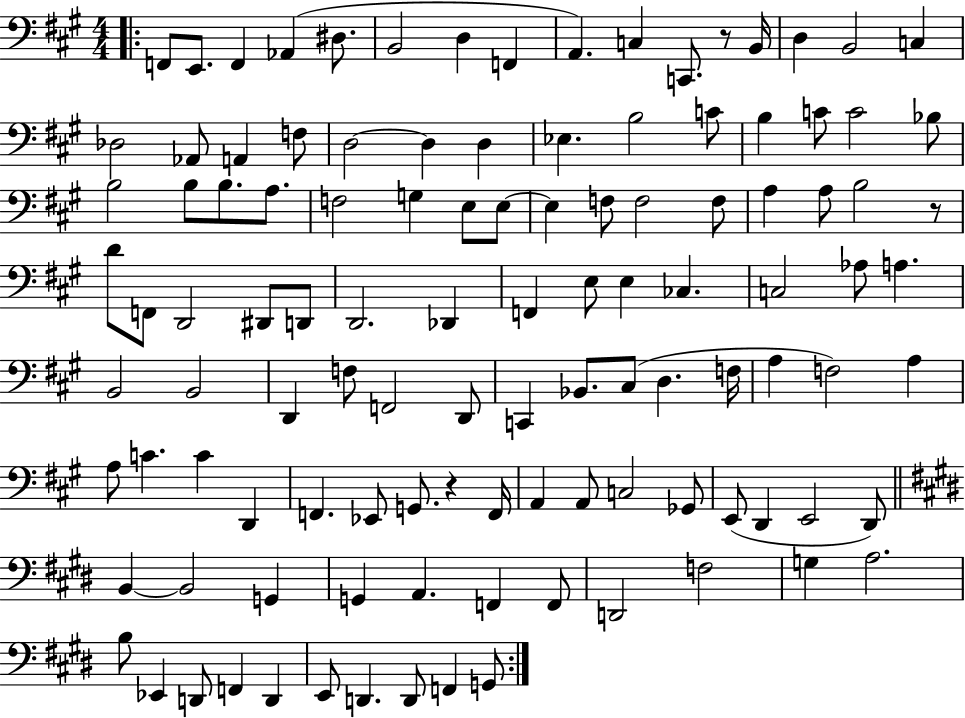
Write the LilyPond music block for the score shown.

{
  \clef bass
  \numericTimeSignature
  \time 4/4
  \key a \major
  \repeat volta 2 { \bar ".|:" f,8 e,8. f,4 aes,4( dis8. | b,2 d4 f,4 | a,4.) c4 c,8. r8 b,16 | d4 b,2 c4 | \break des2 aes,8 a,4 f8 | d2~ d4 d4 | ees4. b2 c'8 | b4 c'8 c'2 bes8 | \break b2 b8 b8. a8. | f2 g4 e8 e8~ | e4 f8 f2 f8 | a4 a8 b2 r8 | \break d'8 f,8 d,2 dis,8 d,8 | d,2. des,4 | f,4 e8 e4 ces4. | c2 aes8 a4. | \break b,2 b,2 | d,4 f8 f,2 d,8 | c,4 bes,8. cis8( d4. f16 | a4 f2) a4 | \break a8 c'4. c'4 d,4 | f,4. ees,8 g,8. r4 f,16 | a,4 a,8 c2 ges,8 | e,8( d,4 e,2 d,8) | \break \bar "||" \break \key e \major b,4~ b,2 g,4 | g,4 a,4. f,4 f,8 | d,2 f2 | g4 a2. | \break b8 ees,4 d,8 f,4 d,4 | e,8 d,4. d,8 f,4 g,8 | }
}